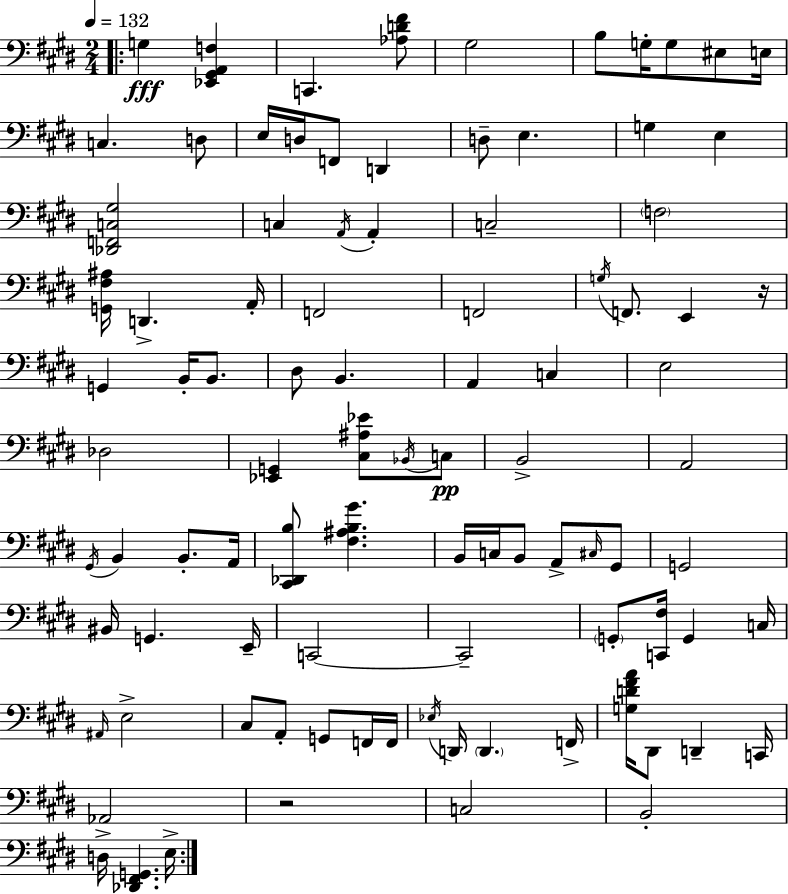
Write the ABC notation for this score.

X:1
T:
M:2/4
L:1/8
Q:1/4=132
K:E clef=bass
|: !fff!=G,2 [_E,,^G,,A,,=F,]2 | =C,,3 [_A,=DF] | G,4 | B, .=G,/2 =G, ^E, =E,/2 |
=C,3 =D, | E,/2 =D,/2 =F,, =D,,2 | !tenuto!=D, E,3 | =G,2 E,2 |
[_D,,=F,,=C,G,]4 | =C,2 {/A,,/2} .A,,2 | !tenuto!=C,4 | =F,4 |
[=G,,F,^A,]/2 !accent!=D,,3 .=A,,/2 | =F,,4 | =F,,4 | {/=G,/2} =F,,3/2 E,,2 z/2 |
=G,,2 .B,,/2 B,,3/2 | D, B,,3 | A,,2 =C,2 | E,4 |
_D,4 | [_E,,=G,,]2 [C,^A,_E] {/_B,,/2} !pp!=C, | !accent!B,,4 | A,,4 |
{/G,,/2} B,,2 .B,,3/2 A,,/2 | [C,,_D,,B,] [F,^A,B,G]3 | B,,/2 =C,/2 B,, !accent!A,, {^C,/2} G,, | =G,,4 |
^B,,/2 =G,,3 !tenuto!E,,/2 | =C,,4- | !tenuto!=C,,4 | .=G,, [=C,,F,]/2 =G,,2 =C,/2 |
{^A,,/2} !accent!E,4 | C, .A,, =G,, =F,,/2 =F,,/2 | {/_E,/2} =D,,/2 =D,,3 !accent!=F,,/2 | [=G,=DFA]/2 ^D,, !tenuto!=D,,2 =C,,/2 |
_A,,4 | z4 | =C,4 | .B,,4 |
!accent!=D,/2 [_D,,F,,=G,,]3 !accent!E,/2 :|